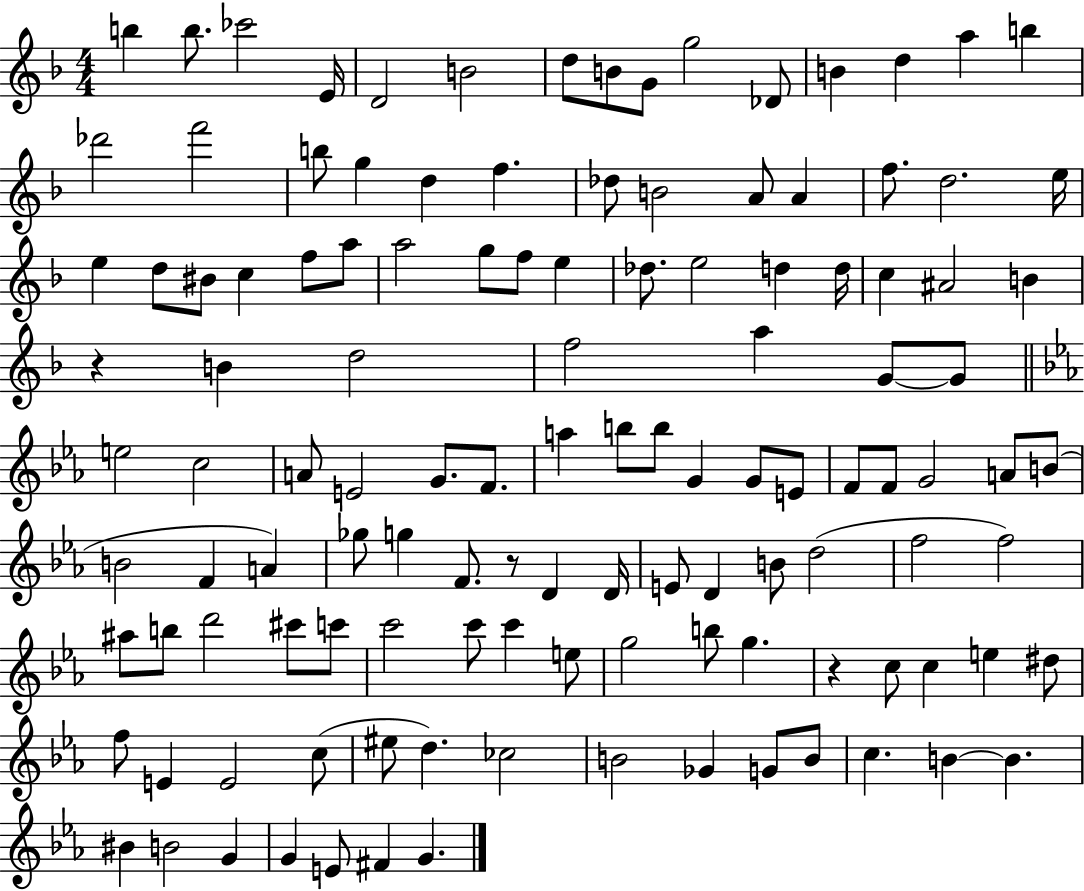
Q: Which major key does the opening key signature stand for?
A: F major